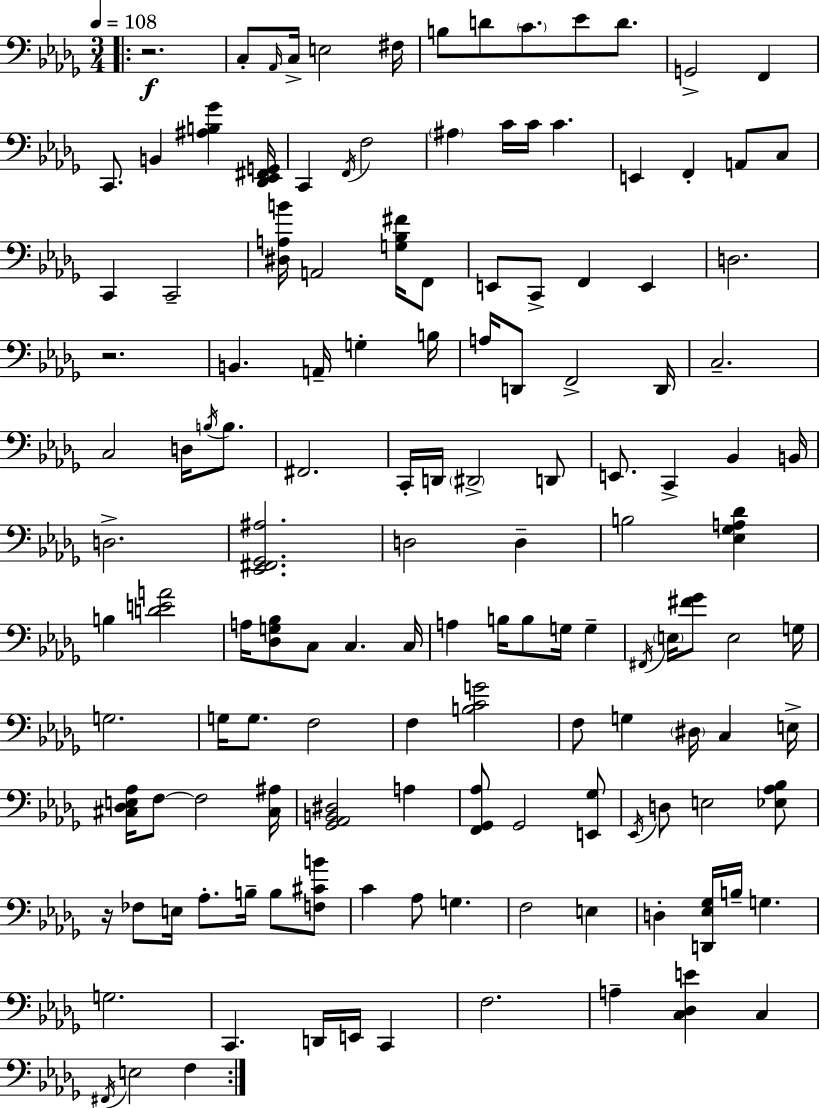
R/h. C3/e {Ab2/s} C3/s E3/h F#3/s B3/e D4/e C4/e. Eb4/e D4/e. G2/h F2/q C2/e. B2/q [A#3,B3,Gb4]/q [Db2,Eb2,F#2,G2]/s C2/q {F2/s} F3/h A#3/q C4/s C4/s C4/q. E2/q F2/q A2/e C3/e C2/q C2/h [D#3,A3,B4]/s A2/h [G3,Bb3,F#4]/s F2/e E2/e C2/e F2/q E2/q D3/h. R/h. B2/q. A2/s G3/q B3/s A3/s D2/e F2/h D2/s C3/h. C3/h D3/s {B3/s} B3/e. F#2/h. C2/s D2/s D#2/h D2/e E2/e. C2/q Bb2/q B2/s D3/h. [Eb2,F#2,Gb2,A#3]/h. D3/h D3/q B3/h [Eb3,Gb3,A3,Db4]/q B3/q [D4,E4,A4]/h A3/s [Db3,G3,Bb3]/e C3/e C3/q. C3/s A3/q B3/s B3/e G3/s G3/q {F#2/s} E3/s [F#4,Gb4]/e E3/h G3/s G3/h. G3/s G3/e. F3/h F3/q [B3,C4,G4]/h F3/e G3/q D#3/s C3/q E3/s [C#3,Db3,E3,Ab3]/s F3/e F3/h [C#3,A#3]/s [Gb2,Ab2,B2,D#3]/h A3/q [F2,Gb2,Ab3]/e Gb2/h [E2,Gb3]/e {Eb2/s} D3/e E3/h [Eb3,Ab3,Bb3]/e R/s Fb3/e E3/s Ab3/e. B3/s B3/e [F3,C#4,B4]/e C4/q Ab3/e G3/q. F3/h E3/q D3/q [D2,Eb3,Gb3]/s B3/s G3/q. G3/h. C2/q. D2/s E2/s C2/q F3/h. A3/q [C3,Db3,E4]/q C3/q {F#2/s} E3/h F3/q